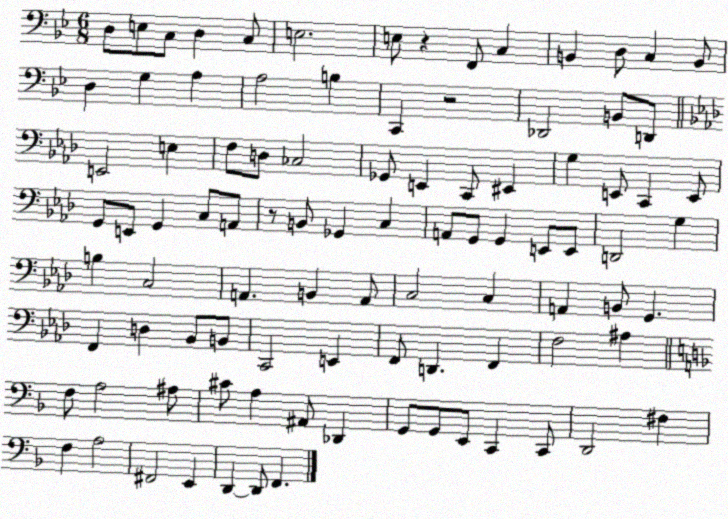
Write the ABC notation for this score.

X:1
T:
M:6/8
L:1/8
K:Bb clef=bass
D, =E, C, D,2 C, | =E,6 | =E, z2 F,, C,2 | =B,,2 D, C,2 =B,, |
D,2 G,2 A,2 | A,4 =B,2 | C,,2 z4 | _D,,4 =B,, =D,, ||
K:Ab clef=bass
=E,,4 =E,2 | F, =D, _C,4 | _G,, =E,,2 C,, ^E,,2 | G,2 =E,, C,,2 =E,, |
G,, =E,, G,,2 C, =A,, | z =B,, _G,,2 C,2 | =A,, G,, G,,2 =E,, =E,, | =D,,4 G,2 |
=B,2 C,4 | =A,,3 =B,,2 =A,, | C,4 C,2 | =A,,2 =B,, G,,3 |
F,,2 =D,2 B,, =B,, | C,,4 =E,,2 | F,, =D,,3 F,,2 | F,4 ^A,2 ||
K:F clef=bass
F, A,4 ^A, | ^C A,2 ^A,, _D,,2 | G,, G,, E,, C,,2 C,, | D,,4 ^F,2 |
F,2 A,4 | ^F,,4 E,,2 | D,,2- D,, F,,3 |]